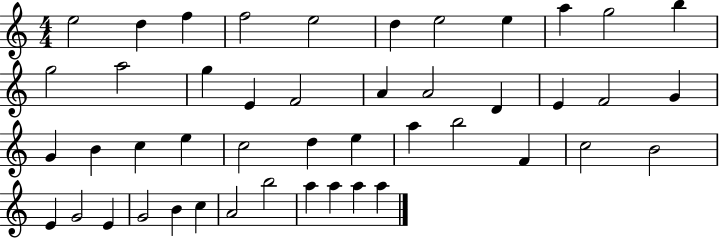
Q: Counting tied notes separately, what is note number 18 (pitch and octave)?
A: A4